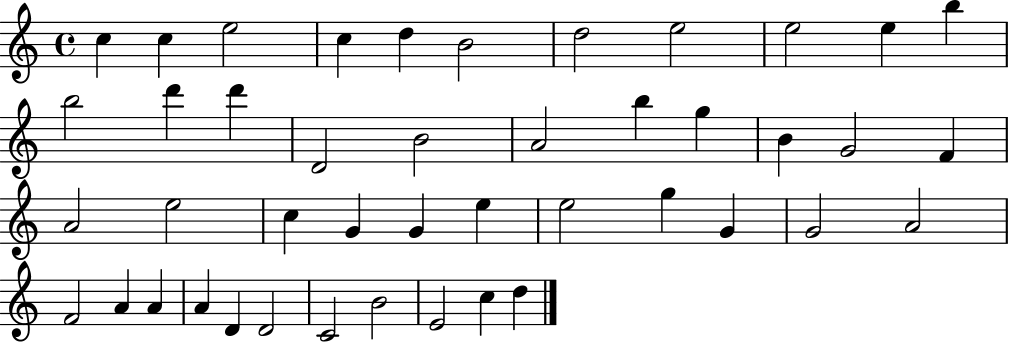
C5/q C5/q E5/h C5/q D5/q B4/h D5/h E5/h E5/h E5/q B5/q B5/h D6/q D6/q D4/h B4/h A4/h B5/q G5/q B4/q G4/h F4/q A4/h E5/h C5/q G4/q G4/q E5/q E5/h G5/q G4/q G4/h A4/h F4/h A4/q A4/q A4/q D4/q D4/h C4/h B4/h E4/h C5/q D5/q